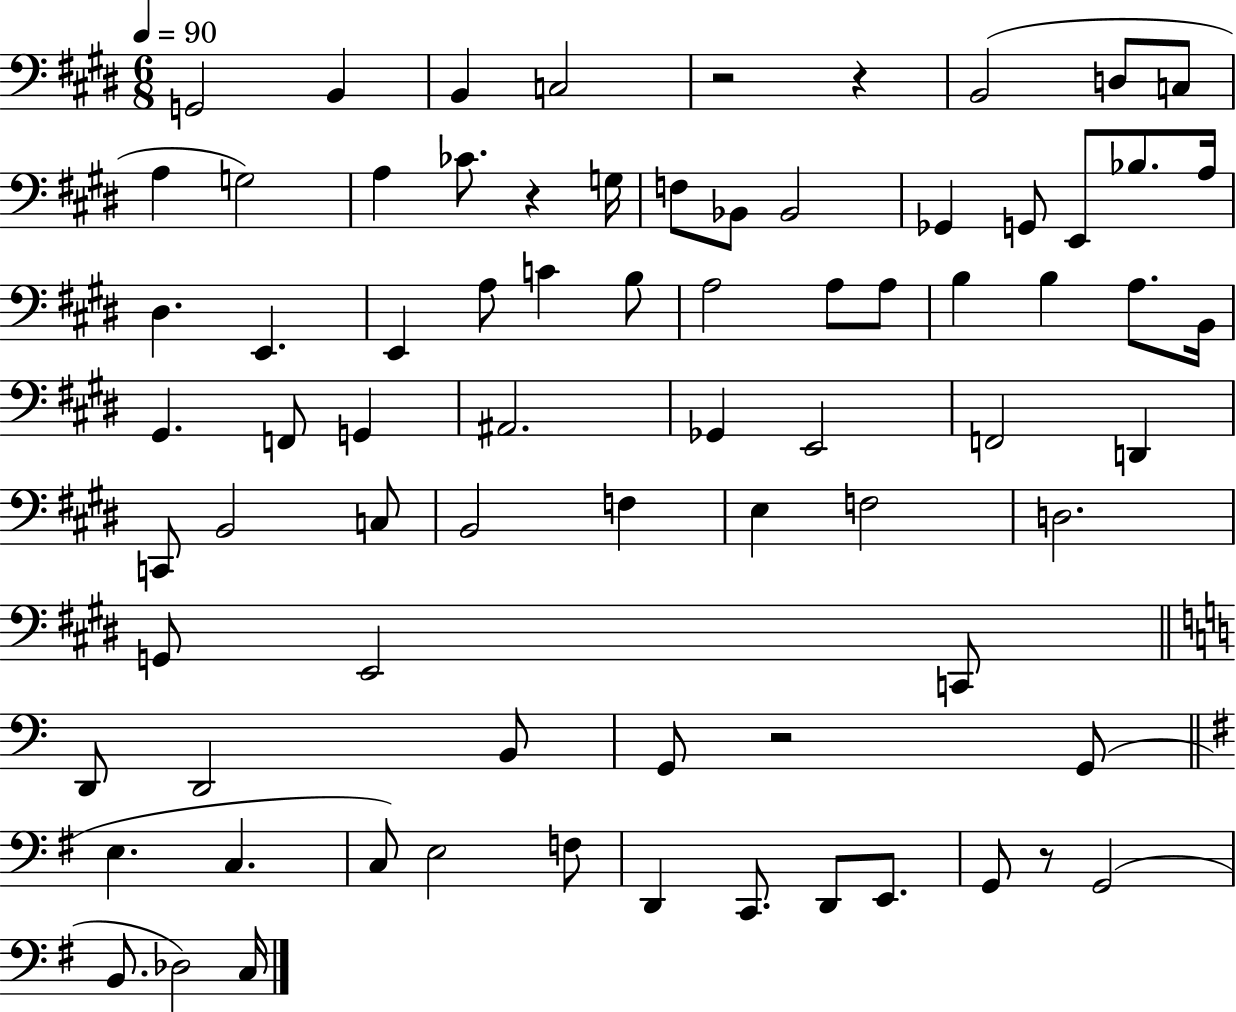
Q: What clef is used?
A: bass